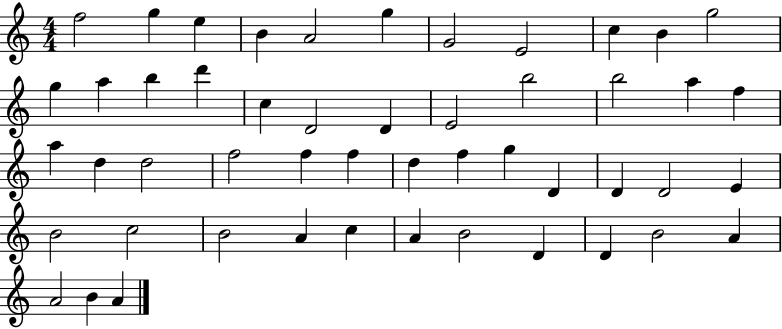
{
  \clef treble
  \numericTimeSignature
  \time 4/4
  \key c \major
  f''2 g''4 e''4 | b'4 a'2 g''4 | g'2 e'2 | c''4 b'4 g''2 | \break g''4 a''4 b''4 d'''4 | c''4 d'2 d'4 | e'2 b''2 | b''2 a''4 f''4 | \break a''4 d''4 d''2 | f''2 f''4 f''4 | d''4 f''4 g''4 d'4 | d'4 d'2 e'4 | \break b'2 c''2 | b'2 a'4 c''4 | a'4 b'2 d'4 | d'4 b'2 a'4 | \break a'2 b'4 a'4 | \bar "|."
}